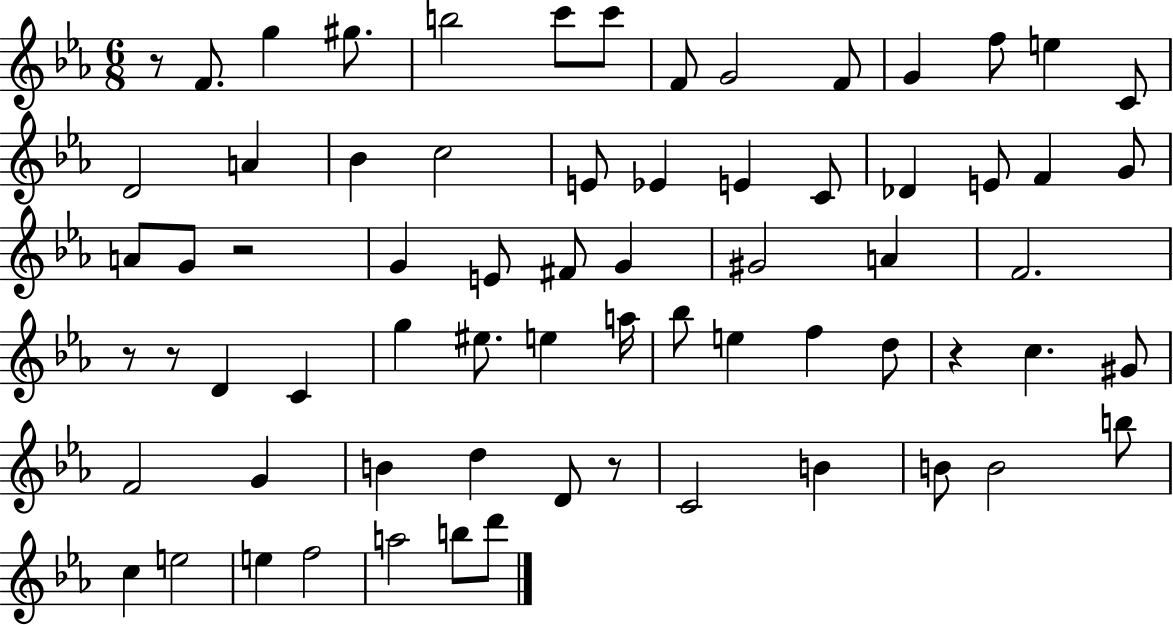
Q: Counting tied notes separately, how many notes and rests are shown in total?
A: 69